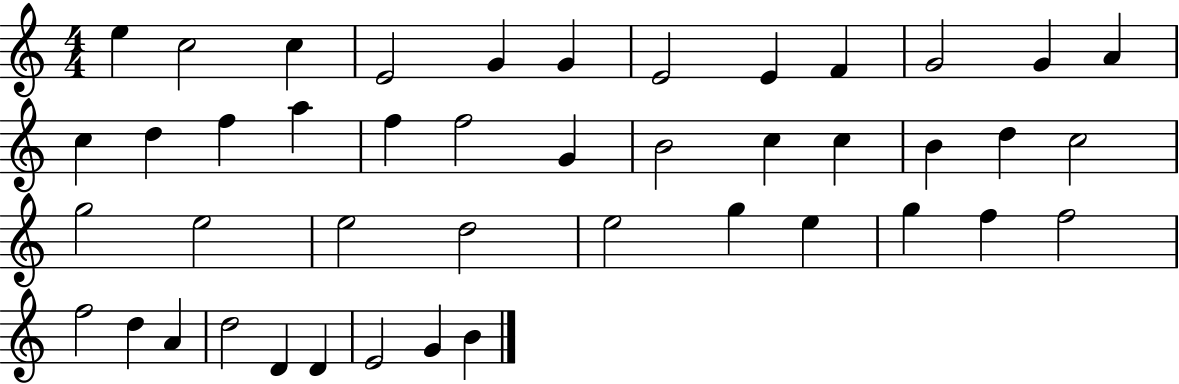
{
  \clef treble
  \numericTimeSignature
  \time 4/4
  \key c \major
  e''4 c''2 c''4 | e'2 g'4 g'4 | e'2 e'4 f'4 | g'2 g'4 a'4 | \break c''4 d''4 f''4 a''4 | f''4 f''2 g'4 | b'2 c''4 c''4 | b'4 d''4 c''2 | \break g''2 e''2 | e''2 d''2 | e''2 g''4 e''4 | g''4 f''4 f''2 | \break f''2 d''4 a'4 | d''2 d'4 d'4 | e'2 g'4 b'4 | \bar "|."
}